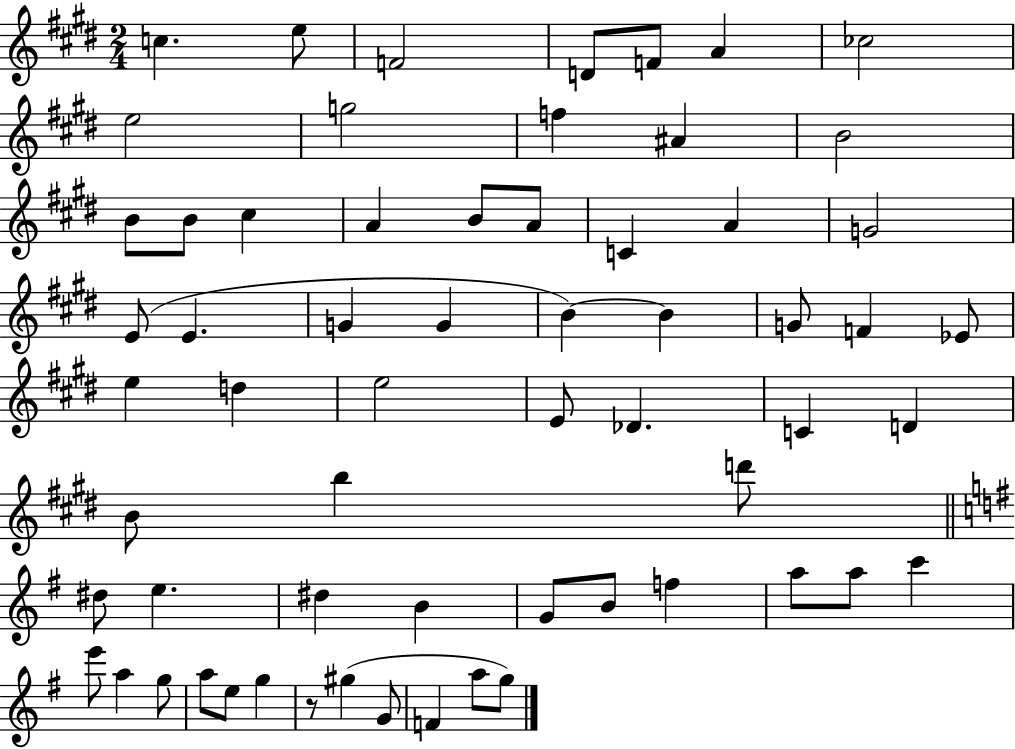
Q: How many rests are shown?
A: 1